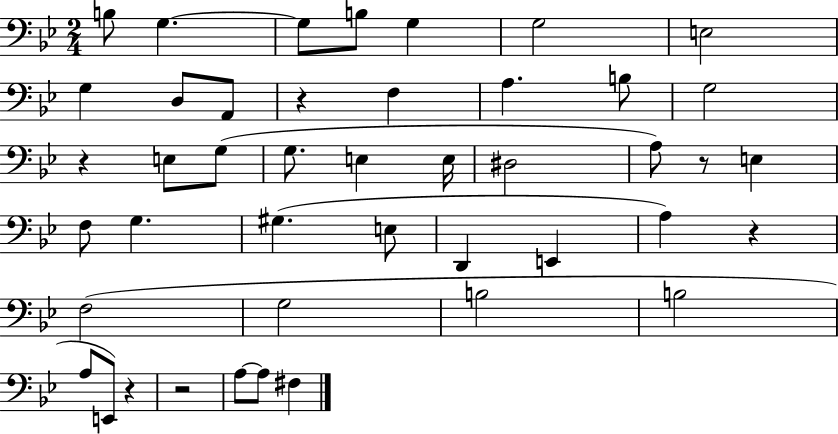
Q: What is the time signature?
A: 2/4